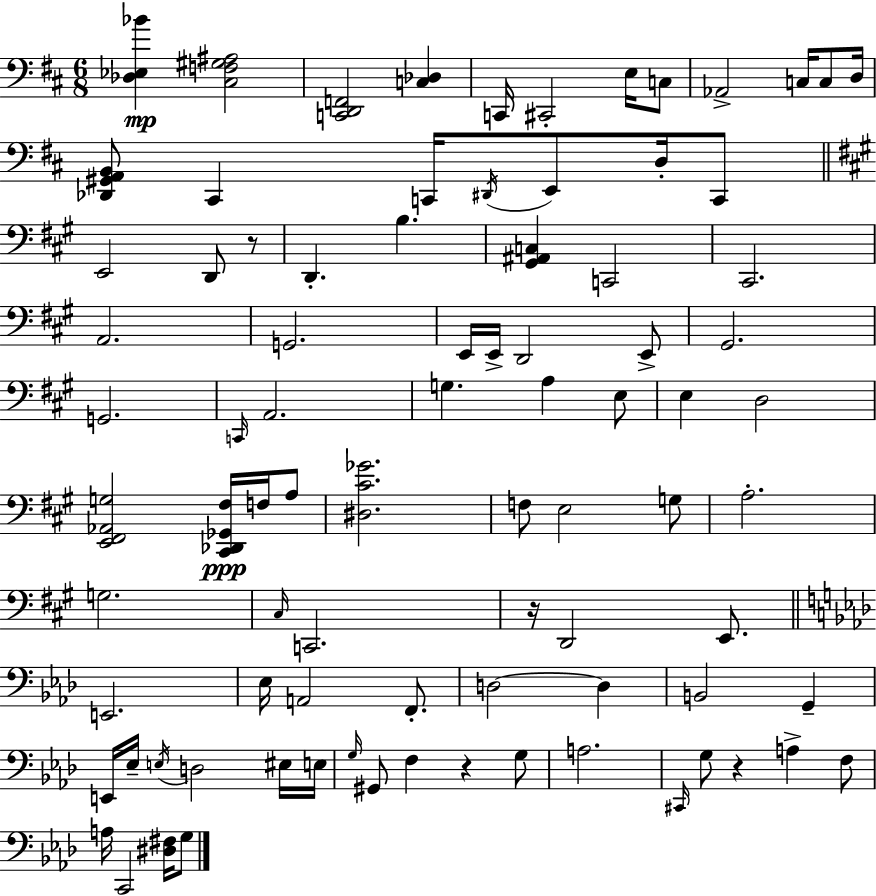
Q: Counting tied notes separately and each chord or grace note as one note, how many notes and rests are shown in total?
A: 86